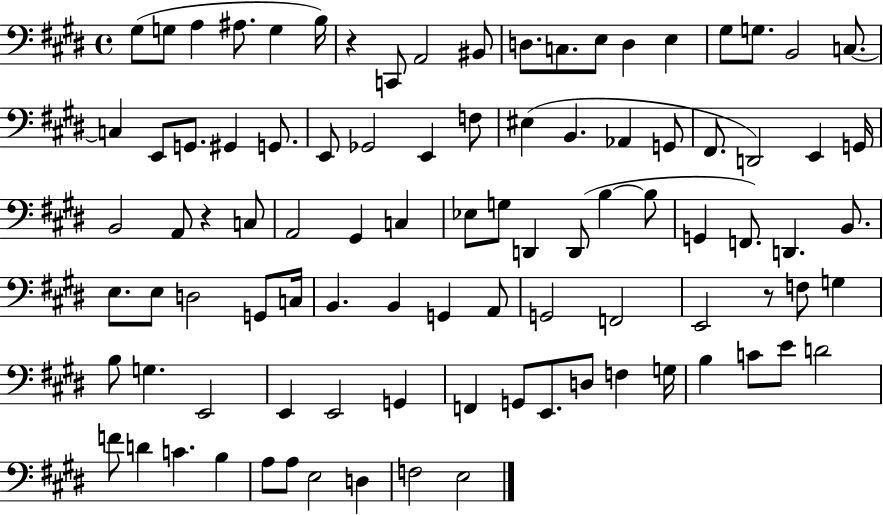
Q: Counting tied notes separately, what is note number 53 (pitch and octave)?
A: E3